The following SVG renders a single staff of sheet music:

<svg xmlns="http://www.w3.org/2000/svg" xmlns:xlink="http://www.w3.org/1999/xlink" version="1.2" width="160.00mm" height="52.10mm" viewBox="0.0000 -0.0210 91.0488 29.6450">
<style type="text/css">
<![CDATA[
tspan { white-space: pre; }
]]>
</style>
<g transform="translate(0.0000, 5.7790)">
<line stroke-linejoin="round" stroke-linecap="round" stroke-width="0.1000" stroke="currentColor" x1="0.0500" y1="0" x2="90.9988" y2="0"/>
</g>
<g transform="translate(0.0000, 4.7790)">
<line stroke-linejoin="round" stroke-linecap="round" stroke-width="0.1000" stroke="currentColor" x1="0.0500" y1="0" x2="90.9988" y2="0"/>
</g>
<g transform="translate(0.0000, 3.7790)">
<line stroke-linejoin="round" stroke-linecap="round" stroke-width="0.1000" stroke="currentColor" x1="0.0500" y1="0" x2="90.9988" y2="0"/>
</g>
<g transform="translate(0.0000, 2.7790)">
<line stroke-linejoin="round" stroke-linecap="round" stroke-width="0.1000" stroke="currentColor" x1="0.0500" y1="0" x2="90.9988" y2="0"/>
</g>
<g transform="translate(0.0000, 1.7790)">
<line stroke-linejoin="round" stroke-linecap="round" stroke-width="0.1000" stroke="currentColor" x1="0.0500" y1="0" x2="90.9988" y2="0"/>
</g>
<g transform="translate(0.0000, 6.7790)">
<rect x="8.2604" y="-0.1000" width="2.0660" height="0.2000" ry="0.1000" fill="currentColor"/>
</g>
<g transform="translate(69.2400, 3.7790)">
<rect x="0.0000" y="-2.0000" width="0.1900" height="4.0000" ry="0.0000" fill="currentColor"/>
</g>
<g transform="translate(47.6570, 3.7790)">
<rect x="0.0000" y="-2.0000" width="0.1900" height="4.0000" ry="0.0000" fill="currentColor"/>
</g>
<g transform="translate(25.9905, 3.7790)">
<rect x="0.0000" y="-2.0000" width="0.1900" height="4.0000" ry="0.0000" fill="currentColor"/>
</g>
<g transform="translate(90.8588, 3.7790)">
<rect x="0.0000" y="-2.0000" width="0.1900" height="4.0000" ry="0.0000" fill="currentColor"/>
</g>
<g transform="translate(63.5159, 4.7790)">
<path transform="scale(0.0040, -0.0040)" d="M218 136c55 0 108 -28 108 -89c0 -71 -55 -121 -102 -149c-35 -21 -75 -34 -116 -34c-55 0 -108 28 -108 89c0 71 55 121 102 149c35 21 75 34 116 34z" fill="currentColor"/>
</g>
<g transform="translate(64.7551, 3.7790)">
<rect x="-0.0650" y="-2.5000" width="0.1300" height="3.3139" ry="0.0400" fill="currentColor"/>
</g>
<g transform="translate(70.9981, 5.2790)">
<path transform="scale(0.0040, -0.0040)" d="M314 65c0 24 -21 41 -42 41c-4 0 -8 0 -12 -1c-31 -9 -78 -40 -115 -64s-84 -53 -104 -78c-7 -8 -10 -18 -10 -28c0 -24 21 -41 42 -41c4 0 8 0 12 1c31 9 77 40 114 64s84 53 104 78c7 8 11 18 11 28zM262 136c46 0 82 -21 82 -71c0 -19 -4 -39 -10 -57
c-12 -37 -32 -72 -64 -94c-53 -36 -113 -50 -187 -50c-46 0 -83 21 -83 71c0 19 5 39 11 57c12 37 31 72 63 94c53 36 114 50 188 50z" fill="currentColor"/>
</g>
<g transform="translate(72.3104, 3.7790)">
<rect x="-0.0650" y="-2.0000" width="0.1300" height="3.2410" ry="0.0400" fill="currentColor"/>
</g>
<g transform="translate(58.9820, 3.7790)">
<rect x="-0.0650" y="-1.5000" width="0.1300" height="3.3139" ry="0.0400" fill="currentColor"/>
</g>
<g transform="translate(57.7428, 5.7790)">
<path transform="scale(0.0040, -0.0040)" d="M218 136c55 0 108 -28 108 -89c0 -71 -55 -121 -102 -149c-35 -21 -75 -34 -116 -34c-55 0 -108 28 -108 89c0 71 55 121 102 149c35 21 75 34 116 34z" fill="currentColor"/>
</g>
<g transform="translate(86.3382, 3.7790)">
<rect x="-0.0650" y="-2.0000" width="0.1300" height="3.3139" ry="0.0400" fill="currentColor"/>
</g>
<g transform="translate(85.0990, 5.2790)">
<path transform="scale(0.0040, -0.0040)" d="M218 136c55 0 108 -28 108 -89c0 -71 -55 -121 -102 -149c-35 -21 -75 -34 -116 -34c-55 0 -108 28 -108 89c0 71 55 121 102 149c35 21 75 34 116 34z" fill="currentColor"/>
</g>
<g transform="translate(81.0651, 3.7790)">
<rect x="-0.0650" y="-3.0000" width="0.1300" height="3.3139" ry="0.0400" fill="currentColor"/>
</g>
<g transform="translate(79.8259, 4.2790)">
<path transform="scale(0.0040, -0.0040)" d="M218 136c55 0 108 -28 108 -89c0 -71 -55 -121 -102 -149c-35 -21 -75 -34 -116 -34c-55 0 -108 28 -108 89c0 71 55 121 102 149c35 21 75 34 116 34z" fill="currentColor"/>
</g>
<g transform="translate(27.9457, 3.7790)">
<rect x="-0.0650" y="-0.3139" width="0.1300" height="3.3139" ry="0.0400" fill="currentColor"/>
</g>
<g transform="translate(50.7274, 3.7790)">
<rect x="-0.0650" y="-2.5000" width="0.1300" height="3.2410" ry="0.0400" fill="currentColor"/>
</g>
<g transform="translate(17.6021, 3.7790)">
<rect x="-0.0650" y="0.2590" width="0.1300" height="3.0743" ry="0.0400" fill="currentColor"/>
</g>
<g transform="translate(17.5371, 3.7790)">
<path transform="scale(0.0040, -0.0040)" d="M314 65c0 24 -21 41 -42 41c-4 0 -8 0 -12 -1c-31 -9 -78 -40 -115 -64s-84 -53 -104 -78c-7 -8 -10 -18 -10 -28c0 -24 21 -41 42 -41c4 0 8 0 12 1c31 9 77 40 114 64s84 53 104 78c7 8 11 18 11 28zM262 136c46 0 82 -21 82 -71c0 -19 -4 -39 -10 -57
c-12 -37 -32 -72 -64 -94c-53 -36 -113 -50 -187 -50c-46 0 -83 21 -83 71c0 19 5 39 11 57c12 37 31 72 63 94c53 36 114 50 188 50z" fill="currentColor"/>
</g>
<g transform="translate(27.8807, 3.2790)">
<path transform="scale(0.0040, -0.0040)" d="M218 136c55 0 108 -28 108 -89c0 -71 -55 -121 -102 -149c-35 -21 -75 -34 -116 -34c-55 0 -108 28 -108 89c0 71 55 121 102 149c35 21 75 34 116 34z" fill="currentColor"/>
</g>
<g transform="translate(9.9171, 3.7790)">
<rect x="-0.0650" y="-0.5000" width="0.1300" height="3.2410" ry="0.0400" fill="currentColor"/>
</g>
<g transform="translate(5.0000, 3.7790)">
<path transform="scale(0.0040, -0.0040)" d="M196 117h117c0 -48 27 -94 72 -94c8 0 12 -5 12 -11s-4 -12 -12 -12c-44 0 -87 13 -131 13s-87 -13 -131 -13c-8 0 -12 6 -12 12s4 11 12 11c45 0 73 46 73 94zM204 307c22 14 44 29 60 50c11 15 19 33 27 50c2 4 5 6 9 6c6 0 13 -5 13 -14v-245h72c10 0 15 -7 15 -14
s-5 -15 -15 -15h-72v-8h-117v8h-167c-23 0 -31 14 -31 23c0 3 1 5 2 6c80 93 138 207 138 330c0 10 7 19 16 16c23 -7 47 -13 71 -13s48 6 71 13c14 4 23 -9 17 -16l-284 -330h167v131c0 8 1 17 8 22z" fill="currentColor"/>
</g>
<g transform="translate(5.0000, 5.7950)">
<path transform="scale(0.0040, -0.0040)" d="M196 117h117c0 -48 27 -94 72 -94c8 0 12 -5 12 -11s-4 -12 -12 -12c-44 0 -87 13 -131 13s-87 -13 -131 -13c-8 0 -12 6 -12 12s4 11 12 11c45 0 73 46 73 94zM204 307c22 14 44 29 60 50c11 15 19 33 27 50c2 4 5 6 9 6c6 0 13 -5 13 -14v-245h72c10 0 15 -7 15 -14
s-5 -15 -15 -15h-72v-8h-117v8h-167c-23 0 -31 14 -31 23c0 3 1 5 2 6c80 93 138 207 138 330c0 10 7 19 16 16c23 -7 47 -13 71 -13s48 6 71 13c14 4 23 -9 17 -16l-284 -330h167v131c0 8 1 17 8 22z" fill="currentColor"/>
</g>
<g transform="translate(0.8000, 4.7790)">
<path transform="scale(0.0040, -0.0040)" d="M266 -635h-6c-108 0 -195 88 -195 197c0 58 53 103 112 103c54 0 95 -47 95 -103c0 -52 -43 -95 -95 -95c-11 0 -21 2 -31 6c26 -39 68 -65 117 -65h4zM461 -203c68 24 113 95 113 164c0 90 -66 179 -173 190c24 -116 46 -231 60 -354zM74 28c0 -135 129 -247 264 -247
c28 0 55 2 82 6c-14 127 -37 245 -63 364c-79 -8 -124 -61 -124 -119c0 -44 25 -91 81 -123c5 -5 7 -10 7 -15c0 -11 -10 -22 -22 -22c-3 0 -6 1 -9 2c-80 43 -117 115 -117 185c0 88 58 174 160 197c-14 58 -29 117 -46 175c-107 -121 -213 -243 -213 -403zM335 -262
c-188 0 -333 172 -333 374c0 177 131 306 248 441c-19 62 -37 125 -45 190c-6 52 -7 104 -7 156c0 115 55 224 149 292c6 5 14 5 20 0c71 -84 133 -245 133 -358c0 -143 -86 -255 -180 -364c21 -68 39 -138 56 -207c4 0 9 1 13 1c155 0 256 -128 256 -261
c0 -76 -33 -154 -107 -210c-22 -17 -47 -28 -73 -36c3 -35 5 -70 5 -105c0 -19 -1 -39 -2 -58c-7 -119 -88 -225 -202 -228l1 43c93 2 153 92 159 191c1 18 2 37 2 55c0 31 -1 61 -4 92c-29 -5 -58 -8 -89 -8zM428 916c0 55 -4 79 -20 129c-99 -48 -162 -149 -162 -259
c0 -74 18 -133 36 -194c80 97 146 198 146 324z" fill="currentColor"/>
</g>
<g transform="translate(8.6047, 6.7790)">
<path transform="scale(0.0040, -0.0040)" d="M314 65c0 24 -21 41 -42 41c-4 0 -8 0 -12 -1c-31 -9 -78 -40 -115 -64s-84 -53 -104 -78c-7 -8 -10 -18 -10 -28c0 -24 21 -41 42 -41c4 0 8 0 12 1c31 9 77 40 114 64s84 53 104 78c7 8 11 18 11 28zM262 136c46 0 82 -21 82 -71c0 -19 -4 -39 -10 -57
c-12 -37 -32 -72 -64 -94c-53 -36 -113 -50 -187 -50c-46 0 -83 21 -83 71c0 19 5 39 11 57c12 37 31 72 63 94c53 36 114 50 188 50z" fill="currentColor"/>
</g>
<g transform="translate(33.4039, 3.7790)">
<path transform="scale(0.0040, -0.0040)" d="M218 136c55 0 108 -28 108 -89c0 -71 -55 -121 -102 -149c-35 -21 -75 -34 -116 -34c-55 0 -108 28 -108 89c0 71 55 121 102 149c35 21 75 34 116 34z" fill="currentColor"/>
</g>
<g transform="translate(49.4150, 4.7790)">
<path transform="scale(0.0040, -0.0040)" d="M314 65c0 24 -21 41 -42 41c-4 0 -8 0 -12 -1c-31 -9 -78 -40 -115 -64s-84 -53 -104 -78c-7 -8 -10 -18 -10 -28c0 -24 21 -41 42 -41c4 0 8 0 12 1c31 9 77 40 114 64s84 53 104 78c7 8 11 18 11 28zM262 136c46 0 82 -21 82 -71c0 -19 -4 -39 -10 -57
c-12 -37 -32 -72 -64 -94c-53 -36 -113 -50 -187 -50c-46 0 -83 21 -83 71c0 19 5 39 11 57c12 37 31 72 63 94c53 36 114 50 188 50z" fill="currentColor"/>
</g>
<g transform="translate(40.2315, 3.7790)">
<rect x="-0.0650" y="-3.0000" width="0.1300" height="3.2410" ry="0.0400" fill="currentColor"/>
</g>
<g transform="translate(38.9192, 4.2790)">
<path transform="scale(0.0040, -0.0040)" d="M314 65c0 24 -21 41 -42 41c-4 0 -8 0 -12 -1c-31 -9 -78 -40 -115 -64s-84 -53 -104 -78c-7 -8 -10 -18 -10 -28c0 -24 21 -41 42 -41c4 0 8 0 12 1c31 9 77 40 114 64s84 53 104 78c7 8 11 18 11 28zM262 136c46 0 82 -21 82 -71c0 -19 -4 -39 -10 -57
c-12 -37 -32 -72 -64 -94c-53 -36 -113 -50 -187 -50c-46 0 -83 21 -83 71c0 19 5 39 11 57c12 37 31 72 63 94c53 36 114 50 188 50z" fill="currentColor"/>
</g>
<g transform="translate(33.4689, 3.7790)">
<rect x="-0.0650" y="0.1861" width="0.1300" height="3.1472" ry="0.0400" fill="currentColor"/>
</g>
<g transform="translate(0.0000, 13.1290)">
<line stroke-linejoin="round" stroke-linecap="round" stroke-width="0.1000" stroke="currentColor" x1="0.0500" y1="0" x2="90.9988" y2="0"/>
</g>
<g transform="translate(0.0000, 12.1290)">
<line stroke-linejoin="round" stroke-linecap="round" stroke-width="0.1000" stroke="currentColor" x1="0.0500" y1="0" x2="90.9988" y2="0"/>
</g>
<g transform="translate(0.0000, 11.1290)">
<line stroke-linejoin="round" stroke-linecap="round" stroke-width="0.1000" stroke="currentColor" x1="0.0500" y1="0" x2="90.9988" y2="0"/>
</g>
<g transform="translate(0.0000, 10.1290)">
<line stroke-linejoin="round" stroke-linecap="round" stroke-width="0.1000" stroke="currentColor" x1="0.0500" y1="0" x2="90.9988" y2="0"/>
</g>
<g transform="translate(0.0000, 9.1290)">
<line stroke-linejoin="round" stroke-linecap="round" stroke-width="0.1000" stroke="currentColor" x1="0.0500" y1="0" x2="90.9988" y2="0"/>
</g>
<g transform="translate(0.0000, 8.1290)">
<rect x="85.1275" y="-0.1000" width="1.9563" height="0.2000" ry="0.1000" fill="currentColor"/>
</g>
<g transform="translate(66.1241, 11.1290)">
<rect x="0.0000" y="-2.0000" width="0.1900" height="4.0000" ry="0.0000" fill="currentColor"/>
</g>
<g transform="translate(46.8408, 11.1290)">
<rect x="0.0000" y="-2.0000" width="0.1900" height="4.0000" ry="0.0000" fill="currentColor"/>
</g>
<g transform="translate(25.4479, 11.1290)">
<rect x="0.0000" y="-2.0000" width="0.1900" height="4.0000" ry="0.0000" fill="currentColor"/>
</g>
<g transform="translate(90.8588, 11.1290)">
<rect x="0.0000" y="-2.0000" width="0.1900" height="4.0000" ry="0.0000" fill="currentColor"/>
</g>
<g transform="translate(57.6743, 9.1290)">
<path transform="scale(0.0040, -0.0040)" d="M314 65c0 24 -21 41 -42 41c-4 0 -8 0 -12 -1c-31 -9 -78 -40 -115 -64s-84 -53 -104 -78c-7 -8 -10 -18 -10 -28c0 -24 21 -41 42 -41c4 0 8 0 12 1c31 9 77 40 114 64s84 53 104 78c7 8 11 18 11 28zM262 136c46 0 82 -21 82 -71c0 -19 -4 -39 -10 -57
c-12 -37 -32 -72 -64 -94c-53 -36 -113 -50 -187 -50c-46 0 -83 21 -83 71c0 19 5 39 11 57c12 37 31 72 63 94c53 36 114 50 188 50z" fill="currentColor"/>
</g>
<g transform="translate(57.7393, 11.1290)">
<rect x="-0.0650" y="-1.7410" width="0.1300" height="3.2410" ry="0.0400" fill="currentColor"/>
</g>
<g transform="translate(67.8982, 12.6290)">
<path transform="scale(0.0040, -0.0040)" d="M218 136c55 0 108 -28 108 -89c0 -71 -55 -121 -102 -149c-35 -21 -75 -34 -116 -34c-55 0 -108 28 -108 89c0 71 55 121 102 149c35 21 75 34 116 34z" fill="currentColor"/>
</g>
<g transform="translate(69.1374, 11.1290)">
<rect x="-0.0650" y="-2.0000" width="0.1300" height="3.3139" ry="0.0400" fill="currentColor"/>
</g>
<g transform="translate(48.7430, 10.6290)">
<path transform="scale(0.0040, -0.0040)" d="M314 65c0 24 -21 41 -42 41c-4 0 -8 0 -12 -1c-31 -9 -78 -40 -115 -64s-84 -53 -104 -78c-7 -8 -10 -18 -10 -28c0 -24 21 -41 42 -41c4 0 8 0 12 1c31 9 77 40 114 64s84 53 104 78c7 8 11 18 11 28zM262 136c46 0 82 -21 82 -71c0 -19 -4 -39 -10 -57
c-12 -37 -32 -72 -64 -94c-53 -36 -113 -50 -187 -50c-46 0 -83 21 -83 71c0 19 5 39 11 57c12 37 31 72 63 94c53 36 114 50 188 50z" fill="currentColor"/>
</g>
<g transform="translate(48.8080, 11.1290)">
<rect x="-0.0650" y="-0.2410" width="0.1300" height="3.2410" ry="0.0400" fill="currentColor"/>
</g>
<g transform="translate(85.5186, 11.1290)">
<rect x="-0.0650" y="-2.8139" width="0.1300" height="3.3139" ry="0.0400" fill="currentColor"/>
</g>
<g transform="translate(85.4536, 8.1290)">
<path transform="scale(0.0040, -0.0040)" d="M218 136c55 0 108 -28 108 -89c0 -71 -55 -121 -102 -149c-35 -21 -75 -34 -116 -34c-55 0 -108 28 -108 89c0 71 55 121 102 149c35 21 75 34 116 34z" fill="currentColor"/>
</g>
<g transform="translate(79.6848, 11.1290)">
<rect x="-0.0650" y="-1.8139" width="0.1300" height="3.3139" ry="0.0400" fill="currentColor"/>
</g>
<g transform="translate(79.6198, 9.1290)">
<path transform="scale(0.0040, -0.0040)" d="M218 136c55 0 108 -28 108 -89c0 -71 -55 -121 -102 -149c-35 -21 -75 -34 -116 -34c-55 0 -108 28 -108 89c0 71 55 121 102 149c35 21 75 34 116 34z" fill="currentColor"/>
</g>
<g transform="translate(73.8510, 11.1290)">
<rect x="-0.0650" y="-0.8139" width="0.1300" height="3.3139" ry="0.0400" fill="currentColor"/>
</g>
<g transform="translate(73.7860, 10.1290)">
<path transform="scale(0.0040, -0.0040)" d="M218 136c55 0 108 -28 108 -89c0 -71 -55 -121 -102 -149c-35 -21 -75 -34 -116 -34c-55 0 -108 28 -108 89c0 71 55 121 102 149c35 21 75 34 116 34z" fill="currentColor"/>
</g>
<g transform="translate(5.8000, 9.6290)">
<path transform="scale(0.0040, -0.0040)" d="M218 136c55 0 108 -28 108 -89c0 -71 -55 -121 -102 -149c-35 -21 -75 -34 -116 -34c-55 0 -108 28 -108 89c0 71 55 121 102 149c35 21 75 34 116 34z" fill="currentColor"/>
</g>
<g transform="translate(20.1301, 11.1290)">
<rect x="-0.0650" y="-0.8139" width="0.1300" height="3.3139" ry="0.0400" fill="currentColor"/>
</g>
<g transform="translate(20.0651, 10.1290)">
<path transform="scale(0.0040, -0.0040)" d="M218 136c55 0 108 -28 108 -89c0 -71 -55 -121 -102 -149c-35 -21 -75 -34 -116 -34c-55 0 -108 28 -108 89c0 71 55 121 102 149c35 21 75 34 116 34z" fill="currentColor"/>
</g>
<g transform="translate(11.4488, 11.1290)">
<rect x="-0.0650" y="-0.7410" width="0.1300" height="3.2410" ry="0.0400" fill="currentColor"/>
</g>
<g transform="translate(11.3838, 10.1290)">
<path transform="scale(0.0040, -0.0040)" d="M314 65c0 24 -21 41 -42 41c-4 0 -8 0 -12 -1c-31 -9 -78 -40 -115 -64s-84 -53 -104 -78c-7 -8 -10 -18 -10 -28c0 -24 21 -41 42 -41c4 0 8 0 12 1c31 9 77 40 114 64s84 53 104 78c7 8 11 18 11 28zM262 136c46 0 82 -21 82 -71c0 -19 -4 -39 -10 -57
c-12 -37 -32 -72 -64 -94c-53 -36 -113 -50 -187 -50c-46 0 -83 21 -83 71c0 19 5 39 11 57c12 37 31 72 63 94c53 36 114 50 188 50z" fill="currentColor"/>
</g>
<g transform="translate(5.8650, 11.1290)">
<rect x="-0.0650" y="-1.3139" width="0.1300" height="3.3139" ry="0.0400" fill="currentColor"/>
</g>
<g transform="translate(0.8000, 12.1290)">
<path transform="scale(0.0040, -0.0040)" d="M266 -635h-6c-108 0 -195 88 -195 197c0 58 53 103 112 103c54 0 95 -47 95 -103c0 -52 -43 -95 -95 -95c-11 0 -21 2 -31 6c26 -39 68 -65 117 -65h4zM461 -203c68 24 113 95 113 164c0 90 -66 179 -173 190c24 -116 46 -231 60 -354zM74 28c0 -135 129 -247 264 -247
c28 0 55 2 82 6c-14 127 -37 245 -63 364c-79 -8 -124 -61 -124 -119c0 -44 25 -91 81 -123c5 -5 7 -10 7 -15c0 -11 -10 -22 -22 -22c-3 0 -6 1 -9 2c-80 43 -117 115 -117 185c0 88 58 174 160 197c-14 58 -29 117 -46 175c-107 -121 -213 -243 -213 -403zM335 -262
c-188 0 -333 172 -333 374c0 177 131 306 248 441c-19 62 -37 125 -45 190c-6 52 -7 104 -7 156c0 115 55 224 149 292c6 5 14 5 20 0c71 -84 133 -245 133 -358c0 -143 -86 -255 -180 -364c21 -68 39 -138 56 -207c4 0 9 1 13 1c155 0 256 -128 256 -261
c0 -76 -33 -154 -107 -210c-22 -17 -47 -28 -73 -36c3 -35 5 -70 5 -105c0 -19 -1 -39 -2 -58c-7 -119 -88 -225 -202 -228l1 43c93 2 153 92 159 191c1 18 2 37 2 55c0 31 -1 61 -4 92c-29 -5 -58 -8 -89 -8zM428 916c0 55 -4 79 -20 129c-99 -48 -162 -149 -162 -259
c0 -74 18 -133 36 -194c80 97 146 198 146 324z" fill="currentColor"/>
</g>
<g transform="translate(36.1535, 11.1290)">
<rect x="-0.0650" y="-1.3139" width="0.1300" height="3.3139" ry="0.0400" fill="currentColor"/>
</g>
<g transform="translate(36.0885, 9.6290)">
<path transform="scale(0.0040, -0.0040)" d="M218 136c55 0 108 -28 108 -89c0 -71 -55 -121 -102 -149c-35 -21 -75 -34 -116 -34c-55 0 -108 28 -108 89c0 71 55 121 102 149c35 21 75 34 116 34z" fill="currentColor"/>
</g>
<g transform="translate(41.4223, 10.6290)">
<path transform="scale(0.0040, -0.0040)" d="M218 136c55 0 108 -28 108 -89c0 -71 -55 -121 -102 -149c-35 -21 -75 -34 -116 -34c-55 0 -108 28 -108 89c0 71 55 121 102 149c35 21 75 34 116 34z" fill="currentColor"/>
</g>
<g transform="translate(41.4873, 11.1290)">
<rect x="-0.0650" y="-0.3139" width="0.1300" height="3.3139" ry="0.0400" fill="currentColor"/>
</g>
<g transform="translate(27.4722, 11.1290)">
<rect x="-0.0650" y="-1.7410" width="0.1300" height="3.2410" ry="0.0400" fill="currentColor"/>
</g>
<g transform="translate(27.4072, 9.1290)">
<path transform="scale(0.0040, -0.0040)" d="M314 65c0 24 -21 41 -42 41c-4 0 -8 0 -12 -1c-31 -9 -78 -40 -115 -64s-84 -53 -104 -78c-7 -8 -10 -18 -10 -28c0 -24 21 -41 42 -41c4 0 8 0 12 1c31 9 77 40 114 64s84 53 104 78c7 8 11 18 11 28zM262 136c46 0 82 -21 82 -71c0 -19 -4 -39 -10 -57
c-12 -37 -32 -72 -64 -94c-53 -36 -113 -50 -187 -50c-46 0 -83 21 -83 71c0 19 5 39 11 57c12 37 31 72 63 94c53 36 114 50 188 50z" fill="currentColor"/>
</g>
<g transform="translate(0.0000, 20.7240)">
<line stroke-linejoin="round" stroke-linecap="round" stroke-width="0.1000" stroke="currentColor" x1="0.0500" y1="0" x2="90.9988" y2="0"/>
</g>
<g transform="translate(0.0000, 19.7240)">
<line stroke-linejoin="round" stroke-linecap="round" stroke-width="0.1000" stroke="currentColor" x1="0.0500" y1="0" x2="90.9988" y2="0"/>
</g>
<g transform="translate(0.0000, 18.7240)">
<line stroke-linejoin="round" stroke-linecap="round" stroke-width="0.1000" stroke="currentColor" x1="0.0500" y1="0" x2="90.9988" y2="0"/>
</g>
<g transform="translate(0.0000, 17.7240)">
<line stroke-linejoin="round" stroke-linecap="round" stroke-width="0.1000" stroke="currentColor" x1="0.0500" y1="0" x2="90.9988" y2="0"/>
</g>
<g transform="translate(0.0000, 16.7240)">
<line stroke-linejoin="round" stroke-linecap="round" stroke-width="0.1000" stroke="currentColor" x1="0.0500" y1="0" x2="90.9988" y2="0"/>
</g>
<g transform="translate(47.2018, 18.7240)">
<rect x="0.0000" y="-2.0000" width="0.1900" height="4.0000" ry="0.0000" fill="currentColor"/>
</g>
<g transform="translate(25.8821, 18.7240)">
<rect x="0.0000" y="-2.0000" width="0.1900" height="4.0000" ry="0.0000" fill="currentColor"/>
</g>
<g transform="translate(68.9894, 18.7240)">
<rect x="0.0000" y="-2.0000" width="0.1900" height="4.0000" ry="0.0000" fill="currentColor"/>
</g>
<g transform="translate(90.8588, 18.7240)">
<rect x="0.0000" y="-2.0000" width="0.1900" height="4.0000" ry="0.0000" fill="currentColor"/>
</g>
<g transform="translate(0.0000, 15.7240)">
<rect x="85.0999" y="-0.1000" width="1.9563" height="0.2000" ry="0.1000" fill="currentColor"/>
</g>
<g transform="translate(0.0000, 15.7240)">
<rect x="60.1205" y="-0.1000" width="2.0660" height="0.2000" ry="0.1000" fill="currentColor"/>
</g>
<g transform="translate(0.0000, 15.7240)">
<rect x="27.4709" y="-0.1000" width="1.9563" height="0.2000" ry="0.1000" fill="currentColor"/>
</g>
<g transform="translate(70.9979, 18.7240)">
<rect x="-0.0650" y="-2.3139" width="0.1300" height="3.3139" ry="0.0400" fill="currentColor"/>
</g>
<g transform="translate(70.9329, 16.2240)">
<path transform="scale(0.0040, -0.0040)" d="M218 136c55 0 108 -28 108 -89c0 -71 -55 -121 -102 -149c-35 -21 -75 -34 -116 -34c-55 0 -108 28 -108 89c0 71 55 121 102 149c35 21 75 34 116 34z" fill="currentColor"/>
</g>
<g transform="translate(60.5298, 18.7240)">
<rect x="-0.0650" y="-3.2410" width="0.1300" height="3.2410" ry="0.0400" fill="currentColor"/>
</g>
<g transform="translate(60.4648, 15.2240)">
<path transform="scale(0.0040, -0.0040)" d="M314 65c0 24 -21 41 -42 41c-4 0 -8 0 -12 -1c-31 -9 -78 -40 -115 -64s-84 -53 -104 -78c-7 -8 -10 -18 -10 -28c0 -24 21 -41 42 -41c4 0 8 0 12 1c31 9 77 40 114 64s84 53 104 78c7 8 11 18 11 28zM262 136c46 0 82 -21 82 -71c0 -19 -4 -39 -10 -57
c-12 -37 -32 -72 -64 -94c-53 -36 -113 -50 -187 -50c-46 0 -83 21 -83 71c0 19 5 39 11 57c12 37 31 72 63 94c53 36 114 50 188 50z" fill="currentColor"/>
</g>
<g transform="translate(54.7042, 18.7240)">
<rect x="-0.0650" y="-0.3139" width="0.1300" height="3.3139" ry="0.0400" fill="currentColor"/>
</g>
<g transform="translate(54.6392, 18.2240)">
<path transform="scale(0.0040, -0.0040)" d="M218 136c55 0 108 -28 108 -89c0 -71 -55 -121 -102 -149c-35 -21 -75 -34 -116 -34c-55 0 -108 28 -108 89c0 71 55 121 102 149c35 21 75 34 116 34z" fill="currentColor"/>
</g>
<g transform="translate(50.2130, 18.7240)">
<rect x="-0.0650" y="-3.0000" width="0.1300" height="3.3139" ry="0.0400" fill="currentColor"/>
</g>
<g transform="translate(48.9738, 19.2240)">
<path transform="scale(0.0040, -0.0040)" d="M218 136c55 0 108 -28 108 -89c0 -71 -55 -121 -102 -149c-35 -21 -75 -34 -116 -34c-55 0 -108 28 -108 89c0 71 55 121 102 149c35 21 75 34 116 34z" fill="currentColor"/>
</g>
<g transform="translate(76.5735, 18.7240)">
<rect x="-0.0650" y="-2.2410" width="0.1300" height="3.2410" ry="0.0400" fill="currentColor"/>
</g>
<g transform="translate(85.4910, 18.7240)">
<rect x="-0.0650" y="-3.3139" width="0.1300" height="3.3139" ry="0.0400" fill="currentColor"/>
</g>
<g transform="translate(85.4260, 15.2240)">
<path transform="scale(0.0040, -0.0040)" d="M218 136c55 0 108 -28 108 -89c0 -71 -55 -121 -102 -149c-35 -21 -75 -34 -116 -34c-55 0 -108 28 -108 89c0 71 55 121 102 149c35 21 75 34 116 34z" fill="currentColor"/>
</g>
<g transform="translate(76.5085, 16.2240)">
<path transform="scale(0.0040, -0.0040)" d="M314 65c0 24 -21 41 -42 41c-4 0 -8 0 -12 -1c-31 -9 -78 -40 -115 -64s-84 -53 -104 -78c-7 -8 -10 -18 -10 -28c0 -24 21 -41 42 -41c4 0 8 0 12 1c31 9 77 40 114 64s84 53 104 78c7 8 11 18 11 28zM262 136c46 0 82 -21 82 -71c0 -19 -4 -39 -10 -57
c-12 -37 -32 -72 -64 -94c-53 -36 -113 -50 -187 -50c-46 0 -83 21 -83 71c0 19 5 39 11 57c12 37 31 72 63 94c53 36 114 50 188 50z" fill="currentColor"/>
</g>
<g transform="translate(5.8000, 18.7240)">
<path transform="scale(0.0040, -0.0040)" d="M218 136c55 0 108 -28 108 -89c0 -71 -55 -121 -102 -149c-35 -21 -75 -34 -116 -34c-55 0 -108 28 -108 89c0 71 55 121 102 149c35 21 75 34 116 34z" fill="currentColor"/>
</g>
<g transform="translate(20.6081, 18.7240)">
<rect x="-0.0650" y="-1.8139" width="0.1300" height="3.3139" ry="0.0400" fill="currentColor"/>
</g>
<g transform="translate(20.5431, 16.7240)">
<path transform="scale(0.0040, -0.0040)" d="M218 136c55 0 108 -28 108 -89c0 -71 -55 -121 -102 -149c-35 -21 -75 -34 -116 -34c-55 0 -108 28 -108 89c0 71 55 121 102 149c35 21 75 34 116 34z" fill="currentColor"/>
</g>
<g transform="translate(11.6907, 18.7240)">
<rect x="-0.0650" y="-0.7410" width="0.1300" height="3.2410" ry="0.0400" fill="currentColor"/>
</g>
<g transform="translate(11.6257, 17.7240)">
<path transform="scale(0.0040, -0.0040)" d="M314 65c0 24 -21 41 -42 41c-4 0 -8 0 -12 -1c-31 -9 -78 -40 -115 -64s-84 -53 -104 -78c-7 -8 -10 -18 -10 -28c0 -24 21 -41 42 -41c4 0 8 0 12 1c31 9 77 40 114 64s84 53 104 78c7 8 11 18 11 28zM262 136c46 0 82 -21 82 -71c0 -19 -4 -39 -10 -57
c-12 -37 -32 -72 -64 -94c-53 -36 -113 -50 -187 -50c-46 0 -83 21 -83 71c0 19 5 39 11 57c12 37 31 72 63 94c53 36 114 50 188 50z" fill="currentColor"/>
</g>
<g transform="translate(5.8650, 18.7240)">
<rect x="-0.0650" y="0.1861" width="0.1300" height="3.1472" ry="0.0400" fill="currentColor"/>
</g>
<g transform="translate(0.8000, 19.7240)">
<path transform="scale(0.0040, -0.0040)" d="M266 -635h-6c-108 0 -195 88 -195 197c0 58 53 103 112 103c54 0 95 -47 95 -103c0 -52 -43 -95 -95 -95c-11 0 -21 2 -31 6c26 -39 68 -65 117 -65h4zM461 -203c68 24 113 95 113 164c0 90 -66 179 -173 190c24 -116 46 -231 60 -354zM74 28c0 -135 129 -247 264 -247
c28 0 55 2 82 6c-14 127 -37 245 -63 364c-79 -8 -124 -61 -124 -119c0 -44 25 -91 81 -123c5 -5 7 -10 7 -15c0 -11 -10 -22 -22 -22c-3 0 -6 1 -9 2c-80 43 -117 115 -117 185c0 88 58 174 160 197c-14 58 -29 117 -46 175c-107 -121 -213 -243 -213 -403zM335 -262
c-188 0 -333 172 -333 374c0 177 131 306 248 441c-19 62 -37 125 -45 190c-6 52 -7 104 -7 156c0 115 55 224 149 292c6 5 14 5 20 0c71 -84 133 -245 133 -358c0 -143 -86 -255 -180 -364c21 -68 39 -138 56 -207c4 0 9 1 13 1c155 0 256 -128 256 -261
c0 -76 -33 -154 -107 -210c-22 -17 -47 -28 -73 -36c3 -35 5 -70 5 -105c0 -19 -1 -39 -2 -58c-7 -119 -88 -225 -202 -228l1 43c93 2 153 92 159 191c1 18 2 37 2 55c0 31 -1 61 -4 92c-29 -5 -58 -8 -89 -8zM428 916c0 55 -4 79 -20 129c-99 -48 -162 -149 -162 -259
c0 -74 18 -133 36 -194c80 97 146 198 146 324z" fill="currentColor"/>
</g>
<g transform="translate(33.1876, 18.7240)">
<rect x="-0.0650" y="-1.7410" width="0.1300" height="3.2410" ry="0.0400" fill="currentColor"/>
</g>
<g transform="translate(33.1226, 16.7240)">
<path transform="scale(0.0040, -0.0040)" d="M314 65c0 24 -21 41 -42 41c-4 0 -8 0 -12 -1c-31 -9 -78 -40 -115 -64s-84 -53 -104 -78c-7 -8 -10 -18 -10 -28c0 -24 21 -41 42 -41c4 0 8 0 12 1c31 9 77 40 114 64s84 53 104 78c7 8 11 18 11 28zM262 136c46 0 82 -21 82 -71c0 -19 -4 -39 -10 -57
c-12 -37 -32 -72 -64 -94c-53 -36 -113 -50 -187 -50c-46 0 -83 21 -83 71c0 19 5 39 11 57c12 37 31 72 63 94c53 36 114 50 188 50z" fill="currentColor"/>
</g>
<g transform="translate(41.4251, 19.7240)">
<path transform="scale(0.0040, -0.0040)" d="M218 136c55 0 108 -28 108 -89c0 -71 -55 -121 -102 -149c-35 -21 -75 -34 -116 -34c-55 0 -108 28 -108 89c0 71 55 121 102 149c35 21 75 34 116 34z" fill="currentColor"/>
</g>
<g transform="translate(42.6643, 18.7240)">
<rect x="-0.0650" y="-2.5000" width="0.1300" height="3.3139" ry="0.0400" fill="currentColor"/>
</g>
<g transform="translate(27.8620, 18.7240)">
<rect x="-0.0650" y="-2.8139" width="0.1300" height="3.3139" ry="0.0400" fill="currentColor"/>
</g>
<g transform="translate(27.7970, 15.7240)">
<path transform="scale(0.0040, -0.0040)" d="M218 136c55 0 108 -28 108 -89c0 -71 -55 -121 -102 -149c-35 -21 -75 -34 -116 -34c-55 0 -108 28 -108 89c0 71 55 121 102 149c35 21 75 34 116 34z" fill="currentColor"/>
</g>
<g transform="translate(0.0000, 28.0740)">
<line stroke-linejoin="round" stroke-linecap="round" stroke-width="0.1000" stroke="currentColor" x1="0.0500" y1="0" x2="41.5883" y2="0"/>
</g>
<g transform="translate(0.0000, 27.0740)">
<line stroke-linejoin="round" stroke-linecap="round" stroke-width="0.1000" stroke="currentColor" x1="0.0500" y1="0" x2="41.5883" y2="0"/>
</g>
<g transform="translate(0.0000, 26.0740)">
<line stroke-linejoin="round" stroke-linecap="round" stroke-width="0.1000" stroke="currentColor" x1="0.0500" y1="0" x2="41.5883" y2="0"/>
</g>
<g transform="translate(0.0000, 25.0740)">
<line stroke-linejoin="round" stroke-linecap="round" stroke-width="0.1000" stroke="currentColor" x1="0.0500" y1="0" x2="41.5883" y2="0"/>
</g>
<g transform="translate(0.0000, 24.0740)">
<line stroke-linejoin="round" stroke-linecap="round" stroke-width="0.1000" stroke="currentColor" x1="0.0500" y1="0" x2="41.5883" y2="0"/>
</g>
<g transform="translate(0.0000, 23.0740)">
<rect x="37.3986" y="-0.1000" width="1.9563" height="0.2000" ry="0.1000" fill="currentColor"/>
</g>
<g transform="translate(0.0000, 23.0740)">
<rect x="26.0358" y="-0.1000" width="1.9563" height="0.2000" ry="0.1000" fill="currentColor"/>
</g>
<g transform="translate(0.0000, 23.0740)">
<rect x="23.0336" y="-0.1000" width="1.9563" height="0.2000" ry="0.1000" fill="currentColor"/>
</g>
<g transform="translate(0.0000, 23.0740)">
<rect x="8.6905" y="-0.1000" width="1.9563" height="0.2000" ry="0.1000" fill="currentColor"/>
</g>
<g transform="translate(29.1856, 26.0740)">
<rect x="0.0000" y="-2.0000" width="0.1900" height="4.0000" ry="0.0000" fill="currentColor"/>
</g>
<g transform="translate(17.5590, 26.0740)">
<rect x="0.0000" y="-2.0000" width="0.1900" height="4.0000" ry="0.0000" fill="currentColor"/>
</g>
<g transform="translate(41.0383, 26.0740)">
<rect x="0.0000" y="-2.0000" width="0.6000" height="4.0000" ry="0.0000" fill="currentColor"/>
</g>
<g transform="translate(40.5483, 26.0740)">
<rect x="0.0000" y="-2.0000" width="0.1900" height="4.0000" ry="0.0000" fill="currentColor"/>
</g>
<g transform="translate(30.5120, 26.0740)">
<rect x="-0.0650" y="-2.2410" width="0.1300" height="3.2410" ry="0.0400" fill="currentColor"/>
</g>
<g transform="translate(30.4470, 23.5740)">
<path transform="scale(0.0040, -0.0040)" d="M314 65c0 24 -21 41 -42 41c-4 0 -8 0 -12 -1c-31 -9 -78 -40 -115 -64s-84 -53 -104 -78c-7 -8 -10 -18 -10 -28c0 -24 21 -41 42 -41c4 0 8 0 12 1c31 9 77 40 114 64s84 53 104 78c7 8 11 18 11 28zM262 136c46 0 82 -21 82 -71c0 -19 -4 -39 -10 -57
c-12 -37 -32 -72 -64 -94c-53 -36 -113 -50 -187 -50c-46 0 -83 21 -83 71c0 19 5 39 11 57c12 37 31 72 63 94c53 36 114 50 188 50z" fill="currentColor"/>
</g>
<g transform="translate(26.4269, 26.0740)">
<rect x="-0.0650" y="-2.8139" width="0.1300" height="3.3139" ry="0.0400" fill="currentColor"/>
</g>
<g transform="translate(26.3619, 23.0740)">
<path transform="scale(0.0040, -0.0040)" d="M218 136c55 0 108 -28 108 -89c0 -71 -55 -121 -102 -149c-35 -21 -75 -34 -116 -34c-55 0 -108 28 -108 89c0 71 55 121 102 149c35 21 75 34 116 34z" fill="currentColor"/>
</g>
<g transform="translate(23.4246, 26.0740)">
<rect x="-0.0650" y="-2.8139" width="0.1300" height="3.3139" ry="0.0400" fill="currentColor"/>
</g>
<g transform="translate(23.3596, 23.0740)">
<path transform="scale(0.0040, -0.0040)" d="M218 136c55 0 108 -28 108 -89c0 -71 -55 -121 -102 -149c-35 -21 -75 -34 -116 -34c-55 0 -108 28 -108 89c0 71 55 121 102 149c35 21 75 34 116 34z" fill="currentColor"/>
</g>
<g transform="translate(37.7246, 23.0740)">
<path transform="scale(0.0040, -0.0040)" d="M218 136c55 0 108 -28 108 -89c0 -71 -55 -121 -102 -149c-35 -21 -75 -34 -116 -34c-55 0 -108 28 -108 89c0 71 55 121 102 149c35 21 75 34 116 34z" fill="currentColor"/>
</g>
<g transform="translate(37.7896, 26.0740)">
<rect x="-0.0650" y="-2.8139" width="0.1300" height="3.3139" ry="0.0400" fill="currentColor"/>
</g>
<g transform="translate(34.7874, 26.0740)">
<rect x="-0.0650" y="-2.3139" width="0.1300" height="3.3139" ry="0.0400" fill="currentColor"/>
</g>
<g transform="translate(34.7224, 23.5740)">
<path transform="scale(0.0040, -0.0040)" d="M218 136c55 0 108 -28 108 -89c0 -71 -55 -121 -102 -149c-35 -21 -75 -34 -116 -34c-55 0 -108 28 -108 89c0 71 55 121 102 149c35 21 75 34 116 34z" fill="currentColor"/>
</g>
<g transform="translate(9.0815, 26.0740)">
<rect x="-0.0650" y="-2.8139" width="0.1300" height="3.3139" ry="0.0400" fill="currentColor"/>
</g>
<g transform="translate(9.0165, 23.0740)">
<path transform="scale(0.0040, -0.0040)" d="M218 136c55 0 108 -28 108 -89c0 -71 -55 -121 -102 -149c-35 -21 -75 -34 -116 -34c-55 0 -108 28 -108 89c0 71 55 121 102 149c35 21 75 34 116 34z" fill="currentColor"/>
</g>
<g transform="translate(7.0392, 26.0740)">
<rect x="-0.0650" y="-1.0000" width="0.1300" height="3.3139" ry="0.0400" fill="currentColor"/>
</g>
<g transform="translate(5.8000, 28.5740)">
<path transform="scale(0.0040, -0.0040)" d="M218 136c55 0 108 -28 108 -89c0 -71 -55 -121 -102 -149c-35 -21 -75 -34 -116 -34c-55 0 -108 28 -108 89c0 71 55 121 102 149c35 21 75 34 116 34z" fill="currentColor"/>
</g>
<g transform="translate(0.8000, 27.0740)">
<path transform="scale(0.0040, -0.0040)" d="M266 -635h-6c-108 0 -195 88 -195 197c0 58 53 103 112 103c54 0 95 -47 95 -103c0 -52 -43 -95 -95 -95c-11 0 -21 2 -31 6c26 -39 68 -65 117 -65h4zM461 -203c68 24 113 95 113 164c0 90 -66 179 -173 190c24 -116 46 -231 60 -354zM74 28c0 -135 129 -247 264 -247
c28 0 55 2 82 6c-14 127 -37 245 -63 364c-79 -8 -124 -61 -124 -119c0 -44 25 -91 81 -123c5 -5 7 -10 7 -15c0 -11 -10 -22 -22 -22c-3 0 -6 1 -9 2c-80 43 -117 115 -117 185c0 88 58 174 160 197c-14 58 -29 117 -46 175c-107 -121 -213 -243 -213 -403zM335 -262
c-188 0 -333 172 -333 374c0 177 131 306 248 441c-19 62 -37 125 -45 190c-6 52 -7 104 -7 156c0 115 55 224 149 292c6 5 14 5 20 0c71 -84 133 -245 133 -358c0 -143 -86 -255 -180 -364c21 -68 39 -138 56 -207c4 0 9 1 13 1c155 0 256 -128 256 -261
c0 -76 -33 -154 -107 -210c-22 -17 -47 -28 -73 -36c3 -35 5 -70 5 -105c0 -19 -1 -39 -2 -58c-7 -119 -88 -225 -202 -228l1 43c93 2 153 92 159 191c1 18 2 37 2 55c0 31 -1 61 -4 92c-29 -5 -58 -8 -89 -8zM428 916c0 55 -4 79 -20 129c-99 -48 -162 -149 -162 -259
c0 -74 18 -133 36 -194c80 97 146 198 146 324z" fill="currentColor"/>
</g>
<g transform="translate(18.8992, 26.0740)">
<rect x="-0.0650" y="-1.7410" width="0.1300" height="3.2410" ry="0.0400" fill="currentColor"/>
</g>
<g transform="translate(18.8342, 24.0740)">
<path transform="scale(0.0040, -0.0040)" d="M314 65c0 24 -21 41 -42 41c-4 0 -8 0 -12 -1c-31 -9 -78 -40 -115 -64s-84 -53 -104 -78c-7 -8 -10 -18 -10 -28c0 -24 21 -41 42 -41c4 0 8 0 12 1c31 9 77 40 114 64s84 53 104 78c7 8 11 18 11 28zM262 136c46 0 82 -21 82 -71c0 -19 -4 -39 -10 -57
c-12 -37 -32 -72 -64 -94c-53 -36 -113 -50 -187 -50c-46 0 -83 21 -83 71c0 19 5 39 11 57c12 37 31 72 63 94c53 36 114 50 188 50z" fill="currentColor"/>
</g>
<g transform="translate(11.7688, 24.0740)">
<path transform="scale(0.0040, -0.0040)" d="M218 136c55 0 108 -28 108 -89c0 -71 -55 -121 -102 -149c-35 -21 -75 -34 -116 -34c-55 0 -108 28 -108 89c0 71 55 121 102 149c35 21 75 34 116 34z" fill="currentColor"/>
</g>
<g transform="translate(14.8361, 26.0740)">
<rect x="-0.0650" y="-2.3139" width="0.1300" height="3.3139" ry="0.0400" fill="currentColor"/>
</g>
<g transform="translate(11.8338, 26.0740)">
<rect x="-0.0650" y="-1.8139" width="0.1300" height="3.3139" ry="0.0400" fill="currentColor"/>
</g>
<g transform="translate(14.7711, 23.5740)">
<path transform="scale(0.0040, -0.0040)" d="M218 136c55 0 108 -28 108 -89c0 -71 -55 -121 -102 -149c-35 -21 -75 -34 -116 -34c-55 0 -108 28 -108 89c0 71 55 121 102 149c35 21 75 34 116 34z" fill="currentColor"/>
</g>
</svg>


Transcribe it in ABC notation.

X:1
T:
M:4/4
L:1/8
K:C
C4 B4 | c2 B2 A4 | G4 E2 G2 | F4 A2 F2 |
e2 d4 d2 | f4 e2 c2 | c4 f4 | F2 d2 f2 a2 |
B2 d4 f2 | a2 f4 G2 | A2 c2 b4 | g2 g4 b2 |
D2 a2 f2 g2 | f4 a2 a2 | g4 g2 a2 |]